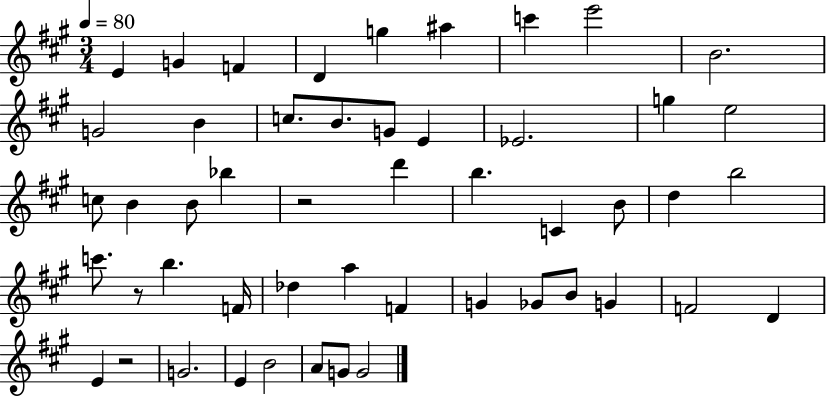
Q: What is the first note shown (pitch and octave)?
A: E4